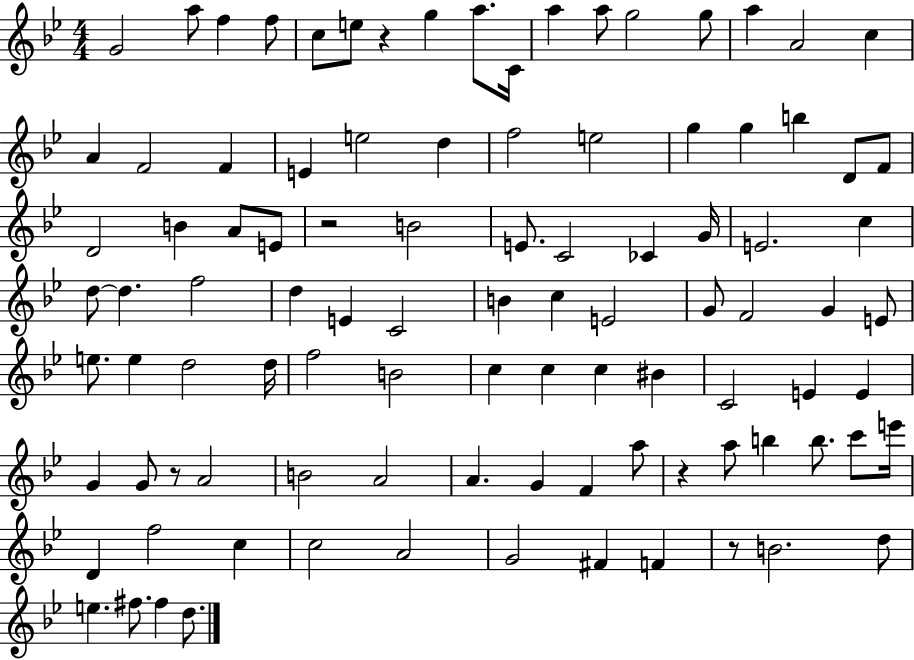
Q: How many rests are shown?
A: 5